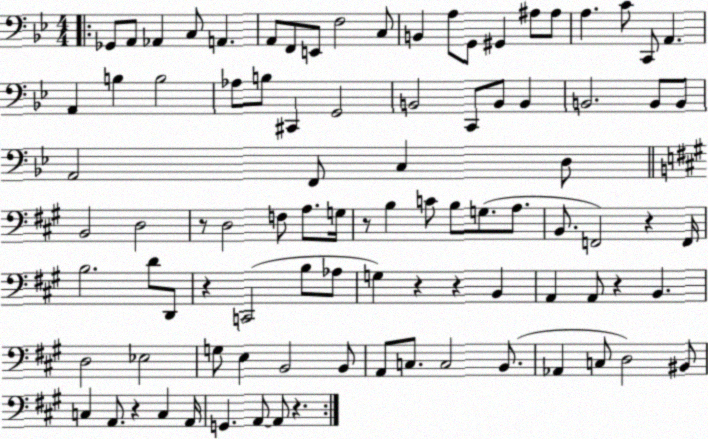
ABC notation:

X:1
T:
M:4/4
L:1/8
K:Bb clef=bass
|: _G,, A,, _A,,2 C, =A,,3 | A,, F,, =E,, F,4 C, | =B,,2 A, G,, ^G,,2 ^A, ^A, | A,3 C C,, A,,3 |
A,,2 =B,2 =B,4 | _A, =B, ^C,,2 G,,4 | =B,,4 C,, =B,, =B,,2 | =B,,6 =B,, =B,, |
A,,4 F,, C,2 D, ||
K:A clef=bass
B,,4 D,4 | z D,4 =F, A,3/2 =G,/2 | z B,2 =C B, (=G,3/2 A,3/2 | B,,3/2 =F,,4) z2 =F,,/2 |
B,6 D D,, | z2 (=C,,4 B, _A, | =G,2) z2 z2 B,,2 | A,,2 A,, z2 B,,3 |
D,4 _E,4 | =G, E,2 B,,4 B,, | A,, =C,3/2 =C,4 (B,,3/2 | _A,,2 =C, D,4) ^B,, |
=C,2 A,,3/2 z2 =C,2 A,,/2 | =G,,3 A,,- A,, z3 :|